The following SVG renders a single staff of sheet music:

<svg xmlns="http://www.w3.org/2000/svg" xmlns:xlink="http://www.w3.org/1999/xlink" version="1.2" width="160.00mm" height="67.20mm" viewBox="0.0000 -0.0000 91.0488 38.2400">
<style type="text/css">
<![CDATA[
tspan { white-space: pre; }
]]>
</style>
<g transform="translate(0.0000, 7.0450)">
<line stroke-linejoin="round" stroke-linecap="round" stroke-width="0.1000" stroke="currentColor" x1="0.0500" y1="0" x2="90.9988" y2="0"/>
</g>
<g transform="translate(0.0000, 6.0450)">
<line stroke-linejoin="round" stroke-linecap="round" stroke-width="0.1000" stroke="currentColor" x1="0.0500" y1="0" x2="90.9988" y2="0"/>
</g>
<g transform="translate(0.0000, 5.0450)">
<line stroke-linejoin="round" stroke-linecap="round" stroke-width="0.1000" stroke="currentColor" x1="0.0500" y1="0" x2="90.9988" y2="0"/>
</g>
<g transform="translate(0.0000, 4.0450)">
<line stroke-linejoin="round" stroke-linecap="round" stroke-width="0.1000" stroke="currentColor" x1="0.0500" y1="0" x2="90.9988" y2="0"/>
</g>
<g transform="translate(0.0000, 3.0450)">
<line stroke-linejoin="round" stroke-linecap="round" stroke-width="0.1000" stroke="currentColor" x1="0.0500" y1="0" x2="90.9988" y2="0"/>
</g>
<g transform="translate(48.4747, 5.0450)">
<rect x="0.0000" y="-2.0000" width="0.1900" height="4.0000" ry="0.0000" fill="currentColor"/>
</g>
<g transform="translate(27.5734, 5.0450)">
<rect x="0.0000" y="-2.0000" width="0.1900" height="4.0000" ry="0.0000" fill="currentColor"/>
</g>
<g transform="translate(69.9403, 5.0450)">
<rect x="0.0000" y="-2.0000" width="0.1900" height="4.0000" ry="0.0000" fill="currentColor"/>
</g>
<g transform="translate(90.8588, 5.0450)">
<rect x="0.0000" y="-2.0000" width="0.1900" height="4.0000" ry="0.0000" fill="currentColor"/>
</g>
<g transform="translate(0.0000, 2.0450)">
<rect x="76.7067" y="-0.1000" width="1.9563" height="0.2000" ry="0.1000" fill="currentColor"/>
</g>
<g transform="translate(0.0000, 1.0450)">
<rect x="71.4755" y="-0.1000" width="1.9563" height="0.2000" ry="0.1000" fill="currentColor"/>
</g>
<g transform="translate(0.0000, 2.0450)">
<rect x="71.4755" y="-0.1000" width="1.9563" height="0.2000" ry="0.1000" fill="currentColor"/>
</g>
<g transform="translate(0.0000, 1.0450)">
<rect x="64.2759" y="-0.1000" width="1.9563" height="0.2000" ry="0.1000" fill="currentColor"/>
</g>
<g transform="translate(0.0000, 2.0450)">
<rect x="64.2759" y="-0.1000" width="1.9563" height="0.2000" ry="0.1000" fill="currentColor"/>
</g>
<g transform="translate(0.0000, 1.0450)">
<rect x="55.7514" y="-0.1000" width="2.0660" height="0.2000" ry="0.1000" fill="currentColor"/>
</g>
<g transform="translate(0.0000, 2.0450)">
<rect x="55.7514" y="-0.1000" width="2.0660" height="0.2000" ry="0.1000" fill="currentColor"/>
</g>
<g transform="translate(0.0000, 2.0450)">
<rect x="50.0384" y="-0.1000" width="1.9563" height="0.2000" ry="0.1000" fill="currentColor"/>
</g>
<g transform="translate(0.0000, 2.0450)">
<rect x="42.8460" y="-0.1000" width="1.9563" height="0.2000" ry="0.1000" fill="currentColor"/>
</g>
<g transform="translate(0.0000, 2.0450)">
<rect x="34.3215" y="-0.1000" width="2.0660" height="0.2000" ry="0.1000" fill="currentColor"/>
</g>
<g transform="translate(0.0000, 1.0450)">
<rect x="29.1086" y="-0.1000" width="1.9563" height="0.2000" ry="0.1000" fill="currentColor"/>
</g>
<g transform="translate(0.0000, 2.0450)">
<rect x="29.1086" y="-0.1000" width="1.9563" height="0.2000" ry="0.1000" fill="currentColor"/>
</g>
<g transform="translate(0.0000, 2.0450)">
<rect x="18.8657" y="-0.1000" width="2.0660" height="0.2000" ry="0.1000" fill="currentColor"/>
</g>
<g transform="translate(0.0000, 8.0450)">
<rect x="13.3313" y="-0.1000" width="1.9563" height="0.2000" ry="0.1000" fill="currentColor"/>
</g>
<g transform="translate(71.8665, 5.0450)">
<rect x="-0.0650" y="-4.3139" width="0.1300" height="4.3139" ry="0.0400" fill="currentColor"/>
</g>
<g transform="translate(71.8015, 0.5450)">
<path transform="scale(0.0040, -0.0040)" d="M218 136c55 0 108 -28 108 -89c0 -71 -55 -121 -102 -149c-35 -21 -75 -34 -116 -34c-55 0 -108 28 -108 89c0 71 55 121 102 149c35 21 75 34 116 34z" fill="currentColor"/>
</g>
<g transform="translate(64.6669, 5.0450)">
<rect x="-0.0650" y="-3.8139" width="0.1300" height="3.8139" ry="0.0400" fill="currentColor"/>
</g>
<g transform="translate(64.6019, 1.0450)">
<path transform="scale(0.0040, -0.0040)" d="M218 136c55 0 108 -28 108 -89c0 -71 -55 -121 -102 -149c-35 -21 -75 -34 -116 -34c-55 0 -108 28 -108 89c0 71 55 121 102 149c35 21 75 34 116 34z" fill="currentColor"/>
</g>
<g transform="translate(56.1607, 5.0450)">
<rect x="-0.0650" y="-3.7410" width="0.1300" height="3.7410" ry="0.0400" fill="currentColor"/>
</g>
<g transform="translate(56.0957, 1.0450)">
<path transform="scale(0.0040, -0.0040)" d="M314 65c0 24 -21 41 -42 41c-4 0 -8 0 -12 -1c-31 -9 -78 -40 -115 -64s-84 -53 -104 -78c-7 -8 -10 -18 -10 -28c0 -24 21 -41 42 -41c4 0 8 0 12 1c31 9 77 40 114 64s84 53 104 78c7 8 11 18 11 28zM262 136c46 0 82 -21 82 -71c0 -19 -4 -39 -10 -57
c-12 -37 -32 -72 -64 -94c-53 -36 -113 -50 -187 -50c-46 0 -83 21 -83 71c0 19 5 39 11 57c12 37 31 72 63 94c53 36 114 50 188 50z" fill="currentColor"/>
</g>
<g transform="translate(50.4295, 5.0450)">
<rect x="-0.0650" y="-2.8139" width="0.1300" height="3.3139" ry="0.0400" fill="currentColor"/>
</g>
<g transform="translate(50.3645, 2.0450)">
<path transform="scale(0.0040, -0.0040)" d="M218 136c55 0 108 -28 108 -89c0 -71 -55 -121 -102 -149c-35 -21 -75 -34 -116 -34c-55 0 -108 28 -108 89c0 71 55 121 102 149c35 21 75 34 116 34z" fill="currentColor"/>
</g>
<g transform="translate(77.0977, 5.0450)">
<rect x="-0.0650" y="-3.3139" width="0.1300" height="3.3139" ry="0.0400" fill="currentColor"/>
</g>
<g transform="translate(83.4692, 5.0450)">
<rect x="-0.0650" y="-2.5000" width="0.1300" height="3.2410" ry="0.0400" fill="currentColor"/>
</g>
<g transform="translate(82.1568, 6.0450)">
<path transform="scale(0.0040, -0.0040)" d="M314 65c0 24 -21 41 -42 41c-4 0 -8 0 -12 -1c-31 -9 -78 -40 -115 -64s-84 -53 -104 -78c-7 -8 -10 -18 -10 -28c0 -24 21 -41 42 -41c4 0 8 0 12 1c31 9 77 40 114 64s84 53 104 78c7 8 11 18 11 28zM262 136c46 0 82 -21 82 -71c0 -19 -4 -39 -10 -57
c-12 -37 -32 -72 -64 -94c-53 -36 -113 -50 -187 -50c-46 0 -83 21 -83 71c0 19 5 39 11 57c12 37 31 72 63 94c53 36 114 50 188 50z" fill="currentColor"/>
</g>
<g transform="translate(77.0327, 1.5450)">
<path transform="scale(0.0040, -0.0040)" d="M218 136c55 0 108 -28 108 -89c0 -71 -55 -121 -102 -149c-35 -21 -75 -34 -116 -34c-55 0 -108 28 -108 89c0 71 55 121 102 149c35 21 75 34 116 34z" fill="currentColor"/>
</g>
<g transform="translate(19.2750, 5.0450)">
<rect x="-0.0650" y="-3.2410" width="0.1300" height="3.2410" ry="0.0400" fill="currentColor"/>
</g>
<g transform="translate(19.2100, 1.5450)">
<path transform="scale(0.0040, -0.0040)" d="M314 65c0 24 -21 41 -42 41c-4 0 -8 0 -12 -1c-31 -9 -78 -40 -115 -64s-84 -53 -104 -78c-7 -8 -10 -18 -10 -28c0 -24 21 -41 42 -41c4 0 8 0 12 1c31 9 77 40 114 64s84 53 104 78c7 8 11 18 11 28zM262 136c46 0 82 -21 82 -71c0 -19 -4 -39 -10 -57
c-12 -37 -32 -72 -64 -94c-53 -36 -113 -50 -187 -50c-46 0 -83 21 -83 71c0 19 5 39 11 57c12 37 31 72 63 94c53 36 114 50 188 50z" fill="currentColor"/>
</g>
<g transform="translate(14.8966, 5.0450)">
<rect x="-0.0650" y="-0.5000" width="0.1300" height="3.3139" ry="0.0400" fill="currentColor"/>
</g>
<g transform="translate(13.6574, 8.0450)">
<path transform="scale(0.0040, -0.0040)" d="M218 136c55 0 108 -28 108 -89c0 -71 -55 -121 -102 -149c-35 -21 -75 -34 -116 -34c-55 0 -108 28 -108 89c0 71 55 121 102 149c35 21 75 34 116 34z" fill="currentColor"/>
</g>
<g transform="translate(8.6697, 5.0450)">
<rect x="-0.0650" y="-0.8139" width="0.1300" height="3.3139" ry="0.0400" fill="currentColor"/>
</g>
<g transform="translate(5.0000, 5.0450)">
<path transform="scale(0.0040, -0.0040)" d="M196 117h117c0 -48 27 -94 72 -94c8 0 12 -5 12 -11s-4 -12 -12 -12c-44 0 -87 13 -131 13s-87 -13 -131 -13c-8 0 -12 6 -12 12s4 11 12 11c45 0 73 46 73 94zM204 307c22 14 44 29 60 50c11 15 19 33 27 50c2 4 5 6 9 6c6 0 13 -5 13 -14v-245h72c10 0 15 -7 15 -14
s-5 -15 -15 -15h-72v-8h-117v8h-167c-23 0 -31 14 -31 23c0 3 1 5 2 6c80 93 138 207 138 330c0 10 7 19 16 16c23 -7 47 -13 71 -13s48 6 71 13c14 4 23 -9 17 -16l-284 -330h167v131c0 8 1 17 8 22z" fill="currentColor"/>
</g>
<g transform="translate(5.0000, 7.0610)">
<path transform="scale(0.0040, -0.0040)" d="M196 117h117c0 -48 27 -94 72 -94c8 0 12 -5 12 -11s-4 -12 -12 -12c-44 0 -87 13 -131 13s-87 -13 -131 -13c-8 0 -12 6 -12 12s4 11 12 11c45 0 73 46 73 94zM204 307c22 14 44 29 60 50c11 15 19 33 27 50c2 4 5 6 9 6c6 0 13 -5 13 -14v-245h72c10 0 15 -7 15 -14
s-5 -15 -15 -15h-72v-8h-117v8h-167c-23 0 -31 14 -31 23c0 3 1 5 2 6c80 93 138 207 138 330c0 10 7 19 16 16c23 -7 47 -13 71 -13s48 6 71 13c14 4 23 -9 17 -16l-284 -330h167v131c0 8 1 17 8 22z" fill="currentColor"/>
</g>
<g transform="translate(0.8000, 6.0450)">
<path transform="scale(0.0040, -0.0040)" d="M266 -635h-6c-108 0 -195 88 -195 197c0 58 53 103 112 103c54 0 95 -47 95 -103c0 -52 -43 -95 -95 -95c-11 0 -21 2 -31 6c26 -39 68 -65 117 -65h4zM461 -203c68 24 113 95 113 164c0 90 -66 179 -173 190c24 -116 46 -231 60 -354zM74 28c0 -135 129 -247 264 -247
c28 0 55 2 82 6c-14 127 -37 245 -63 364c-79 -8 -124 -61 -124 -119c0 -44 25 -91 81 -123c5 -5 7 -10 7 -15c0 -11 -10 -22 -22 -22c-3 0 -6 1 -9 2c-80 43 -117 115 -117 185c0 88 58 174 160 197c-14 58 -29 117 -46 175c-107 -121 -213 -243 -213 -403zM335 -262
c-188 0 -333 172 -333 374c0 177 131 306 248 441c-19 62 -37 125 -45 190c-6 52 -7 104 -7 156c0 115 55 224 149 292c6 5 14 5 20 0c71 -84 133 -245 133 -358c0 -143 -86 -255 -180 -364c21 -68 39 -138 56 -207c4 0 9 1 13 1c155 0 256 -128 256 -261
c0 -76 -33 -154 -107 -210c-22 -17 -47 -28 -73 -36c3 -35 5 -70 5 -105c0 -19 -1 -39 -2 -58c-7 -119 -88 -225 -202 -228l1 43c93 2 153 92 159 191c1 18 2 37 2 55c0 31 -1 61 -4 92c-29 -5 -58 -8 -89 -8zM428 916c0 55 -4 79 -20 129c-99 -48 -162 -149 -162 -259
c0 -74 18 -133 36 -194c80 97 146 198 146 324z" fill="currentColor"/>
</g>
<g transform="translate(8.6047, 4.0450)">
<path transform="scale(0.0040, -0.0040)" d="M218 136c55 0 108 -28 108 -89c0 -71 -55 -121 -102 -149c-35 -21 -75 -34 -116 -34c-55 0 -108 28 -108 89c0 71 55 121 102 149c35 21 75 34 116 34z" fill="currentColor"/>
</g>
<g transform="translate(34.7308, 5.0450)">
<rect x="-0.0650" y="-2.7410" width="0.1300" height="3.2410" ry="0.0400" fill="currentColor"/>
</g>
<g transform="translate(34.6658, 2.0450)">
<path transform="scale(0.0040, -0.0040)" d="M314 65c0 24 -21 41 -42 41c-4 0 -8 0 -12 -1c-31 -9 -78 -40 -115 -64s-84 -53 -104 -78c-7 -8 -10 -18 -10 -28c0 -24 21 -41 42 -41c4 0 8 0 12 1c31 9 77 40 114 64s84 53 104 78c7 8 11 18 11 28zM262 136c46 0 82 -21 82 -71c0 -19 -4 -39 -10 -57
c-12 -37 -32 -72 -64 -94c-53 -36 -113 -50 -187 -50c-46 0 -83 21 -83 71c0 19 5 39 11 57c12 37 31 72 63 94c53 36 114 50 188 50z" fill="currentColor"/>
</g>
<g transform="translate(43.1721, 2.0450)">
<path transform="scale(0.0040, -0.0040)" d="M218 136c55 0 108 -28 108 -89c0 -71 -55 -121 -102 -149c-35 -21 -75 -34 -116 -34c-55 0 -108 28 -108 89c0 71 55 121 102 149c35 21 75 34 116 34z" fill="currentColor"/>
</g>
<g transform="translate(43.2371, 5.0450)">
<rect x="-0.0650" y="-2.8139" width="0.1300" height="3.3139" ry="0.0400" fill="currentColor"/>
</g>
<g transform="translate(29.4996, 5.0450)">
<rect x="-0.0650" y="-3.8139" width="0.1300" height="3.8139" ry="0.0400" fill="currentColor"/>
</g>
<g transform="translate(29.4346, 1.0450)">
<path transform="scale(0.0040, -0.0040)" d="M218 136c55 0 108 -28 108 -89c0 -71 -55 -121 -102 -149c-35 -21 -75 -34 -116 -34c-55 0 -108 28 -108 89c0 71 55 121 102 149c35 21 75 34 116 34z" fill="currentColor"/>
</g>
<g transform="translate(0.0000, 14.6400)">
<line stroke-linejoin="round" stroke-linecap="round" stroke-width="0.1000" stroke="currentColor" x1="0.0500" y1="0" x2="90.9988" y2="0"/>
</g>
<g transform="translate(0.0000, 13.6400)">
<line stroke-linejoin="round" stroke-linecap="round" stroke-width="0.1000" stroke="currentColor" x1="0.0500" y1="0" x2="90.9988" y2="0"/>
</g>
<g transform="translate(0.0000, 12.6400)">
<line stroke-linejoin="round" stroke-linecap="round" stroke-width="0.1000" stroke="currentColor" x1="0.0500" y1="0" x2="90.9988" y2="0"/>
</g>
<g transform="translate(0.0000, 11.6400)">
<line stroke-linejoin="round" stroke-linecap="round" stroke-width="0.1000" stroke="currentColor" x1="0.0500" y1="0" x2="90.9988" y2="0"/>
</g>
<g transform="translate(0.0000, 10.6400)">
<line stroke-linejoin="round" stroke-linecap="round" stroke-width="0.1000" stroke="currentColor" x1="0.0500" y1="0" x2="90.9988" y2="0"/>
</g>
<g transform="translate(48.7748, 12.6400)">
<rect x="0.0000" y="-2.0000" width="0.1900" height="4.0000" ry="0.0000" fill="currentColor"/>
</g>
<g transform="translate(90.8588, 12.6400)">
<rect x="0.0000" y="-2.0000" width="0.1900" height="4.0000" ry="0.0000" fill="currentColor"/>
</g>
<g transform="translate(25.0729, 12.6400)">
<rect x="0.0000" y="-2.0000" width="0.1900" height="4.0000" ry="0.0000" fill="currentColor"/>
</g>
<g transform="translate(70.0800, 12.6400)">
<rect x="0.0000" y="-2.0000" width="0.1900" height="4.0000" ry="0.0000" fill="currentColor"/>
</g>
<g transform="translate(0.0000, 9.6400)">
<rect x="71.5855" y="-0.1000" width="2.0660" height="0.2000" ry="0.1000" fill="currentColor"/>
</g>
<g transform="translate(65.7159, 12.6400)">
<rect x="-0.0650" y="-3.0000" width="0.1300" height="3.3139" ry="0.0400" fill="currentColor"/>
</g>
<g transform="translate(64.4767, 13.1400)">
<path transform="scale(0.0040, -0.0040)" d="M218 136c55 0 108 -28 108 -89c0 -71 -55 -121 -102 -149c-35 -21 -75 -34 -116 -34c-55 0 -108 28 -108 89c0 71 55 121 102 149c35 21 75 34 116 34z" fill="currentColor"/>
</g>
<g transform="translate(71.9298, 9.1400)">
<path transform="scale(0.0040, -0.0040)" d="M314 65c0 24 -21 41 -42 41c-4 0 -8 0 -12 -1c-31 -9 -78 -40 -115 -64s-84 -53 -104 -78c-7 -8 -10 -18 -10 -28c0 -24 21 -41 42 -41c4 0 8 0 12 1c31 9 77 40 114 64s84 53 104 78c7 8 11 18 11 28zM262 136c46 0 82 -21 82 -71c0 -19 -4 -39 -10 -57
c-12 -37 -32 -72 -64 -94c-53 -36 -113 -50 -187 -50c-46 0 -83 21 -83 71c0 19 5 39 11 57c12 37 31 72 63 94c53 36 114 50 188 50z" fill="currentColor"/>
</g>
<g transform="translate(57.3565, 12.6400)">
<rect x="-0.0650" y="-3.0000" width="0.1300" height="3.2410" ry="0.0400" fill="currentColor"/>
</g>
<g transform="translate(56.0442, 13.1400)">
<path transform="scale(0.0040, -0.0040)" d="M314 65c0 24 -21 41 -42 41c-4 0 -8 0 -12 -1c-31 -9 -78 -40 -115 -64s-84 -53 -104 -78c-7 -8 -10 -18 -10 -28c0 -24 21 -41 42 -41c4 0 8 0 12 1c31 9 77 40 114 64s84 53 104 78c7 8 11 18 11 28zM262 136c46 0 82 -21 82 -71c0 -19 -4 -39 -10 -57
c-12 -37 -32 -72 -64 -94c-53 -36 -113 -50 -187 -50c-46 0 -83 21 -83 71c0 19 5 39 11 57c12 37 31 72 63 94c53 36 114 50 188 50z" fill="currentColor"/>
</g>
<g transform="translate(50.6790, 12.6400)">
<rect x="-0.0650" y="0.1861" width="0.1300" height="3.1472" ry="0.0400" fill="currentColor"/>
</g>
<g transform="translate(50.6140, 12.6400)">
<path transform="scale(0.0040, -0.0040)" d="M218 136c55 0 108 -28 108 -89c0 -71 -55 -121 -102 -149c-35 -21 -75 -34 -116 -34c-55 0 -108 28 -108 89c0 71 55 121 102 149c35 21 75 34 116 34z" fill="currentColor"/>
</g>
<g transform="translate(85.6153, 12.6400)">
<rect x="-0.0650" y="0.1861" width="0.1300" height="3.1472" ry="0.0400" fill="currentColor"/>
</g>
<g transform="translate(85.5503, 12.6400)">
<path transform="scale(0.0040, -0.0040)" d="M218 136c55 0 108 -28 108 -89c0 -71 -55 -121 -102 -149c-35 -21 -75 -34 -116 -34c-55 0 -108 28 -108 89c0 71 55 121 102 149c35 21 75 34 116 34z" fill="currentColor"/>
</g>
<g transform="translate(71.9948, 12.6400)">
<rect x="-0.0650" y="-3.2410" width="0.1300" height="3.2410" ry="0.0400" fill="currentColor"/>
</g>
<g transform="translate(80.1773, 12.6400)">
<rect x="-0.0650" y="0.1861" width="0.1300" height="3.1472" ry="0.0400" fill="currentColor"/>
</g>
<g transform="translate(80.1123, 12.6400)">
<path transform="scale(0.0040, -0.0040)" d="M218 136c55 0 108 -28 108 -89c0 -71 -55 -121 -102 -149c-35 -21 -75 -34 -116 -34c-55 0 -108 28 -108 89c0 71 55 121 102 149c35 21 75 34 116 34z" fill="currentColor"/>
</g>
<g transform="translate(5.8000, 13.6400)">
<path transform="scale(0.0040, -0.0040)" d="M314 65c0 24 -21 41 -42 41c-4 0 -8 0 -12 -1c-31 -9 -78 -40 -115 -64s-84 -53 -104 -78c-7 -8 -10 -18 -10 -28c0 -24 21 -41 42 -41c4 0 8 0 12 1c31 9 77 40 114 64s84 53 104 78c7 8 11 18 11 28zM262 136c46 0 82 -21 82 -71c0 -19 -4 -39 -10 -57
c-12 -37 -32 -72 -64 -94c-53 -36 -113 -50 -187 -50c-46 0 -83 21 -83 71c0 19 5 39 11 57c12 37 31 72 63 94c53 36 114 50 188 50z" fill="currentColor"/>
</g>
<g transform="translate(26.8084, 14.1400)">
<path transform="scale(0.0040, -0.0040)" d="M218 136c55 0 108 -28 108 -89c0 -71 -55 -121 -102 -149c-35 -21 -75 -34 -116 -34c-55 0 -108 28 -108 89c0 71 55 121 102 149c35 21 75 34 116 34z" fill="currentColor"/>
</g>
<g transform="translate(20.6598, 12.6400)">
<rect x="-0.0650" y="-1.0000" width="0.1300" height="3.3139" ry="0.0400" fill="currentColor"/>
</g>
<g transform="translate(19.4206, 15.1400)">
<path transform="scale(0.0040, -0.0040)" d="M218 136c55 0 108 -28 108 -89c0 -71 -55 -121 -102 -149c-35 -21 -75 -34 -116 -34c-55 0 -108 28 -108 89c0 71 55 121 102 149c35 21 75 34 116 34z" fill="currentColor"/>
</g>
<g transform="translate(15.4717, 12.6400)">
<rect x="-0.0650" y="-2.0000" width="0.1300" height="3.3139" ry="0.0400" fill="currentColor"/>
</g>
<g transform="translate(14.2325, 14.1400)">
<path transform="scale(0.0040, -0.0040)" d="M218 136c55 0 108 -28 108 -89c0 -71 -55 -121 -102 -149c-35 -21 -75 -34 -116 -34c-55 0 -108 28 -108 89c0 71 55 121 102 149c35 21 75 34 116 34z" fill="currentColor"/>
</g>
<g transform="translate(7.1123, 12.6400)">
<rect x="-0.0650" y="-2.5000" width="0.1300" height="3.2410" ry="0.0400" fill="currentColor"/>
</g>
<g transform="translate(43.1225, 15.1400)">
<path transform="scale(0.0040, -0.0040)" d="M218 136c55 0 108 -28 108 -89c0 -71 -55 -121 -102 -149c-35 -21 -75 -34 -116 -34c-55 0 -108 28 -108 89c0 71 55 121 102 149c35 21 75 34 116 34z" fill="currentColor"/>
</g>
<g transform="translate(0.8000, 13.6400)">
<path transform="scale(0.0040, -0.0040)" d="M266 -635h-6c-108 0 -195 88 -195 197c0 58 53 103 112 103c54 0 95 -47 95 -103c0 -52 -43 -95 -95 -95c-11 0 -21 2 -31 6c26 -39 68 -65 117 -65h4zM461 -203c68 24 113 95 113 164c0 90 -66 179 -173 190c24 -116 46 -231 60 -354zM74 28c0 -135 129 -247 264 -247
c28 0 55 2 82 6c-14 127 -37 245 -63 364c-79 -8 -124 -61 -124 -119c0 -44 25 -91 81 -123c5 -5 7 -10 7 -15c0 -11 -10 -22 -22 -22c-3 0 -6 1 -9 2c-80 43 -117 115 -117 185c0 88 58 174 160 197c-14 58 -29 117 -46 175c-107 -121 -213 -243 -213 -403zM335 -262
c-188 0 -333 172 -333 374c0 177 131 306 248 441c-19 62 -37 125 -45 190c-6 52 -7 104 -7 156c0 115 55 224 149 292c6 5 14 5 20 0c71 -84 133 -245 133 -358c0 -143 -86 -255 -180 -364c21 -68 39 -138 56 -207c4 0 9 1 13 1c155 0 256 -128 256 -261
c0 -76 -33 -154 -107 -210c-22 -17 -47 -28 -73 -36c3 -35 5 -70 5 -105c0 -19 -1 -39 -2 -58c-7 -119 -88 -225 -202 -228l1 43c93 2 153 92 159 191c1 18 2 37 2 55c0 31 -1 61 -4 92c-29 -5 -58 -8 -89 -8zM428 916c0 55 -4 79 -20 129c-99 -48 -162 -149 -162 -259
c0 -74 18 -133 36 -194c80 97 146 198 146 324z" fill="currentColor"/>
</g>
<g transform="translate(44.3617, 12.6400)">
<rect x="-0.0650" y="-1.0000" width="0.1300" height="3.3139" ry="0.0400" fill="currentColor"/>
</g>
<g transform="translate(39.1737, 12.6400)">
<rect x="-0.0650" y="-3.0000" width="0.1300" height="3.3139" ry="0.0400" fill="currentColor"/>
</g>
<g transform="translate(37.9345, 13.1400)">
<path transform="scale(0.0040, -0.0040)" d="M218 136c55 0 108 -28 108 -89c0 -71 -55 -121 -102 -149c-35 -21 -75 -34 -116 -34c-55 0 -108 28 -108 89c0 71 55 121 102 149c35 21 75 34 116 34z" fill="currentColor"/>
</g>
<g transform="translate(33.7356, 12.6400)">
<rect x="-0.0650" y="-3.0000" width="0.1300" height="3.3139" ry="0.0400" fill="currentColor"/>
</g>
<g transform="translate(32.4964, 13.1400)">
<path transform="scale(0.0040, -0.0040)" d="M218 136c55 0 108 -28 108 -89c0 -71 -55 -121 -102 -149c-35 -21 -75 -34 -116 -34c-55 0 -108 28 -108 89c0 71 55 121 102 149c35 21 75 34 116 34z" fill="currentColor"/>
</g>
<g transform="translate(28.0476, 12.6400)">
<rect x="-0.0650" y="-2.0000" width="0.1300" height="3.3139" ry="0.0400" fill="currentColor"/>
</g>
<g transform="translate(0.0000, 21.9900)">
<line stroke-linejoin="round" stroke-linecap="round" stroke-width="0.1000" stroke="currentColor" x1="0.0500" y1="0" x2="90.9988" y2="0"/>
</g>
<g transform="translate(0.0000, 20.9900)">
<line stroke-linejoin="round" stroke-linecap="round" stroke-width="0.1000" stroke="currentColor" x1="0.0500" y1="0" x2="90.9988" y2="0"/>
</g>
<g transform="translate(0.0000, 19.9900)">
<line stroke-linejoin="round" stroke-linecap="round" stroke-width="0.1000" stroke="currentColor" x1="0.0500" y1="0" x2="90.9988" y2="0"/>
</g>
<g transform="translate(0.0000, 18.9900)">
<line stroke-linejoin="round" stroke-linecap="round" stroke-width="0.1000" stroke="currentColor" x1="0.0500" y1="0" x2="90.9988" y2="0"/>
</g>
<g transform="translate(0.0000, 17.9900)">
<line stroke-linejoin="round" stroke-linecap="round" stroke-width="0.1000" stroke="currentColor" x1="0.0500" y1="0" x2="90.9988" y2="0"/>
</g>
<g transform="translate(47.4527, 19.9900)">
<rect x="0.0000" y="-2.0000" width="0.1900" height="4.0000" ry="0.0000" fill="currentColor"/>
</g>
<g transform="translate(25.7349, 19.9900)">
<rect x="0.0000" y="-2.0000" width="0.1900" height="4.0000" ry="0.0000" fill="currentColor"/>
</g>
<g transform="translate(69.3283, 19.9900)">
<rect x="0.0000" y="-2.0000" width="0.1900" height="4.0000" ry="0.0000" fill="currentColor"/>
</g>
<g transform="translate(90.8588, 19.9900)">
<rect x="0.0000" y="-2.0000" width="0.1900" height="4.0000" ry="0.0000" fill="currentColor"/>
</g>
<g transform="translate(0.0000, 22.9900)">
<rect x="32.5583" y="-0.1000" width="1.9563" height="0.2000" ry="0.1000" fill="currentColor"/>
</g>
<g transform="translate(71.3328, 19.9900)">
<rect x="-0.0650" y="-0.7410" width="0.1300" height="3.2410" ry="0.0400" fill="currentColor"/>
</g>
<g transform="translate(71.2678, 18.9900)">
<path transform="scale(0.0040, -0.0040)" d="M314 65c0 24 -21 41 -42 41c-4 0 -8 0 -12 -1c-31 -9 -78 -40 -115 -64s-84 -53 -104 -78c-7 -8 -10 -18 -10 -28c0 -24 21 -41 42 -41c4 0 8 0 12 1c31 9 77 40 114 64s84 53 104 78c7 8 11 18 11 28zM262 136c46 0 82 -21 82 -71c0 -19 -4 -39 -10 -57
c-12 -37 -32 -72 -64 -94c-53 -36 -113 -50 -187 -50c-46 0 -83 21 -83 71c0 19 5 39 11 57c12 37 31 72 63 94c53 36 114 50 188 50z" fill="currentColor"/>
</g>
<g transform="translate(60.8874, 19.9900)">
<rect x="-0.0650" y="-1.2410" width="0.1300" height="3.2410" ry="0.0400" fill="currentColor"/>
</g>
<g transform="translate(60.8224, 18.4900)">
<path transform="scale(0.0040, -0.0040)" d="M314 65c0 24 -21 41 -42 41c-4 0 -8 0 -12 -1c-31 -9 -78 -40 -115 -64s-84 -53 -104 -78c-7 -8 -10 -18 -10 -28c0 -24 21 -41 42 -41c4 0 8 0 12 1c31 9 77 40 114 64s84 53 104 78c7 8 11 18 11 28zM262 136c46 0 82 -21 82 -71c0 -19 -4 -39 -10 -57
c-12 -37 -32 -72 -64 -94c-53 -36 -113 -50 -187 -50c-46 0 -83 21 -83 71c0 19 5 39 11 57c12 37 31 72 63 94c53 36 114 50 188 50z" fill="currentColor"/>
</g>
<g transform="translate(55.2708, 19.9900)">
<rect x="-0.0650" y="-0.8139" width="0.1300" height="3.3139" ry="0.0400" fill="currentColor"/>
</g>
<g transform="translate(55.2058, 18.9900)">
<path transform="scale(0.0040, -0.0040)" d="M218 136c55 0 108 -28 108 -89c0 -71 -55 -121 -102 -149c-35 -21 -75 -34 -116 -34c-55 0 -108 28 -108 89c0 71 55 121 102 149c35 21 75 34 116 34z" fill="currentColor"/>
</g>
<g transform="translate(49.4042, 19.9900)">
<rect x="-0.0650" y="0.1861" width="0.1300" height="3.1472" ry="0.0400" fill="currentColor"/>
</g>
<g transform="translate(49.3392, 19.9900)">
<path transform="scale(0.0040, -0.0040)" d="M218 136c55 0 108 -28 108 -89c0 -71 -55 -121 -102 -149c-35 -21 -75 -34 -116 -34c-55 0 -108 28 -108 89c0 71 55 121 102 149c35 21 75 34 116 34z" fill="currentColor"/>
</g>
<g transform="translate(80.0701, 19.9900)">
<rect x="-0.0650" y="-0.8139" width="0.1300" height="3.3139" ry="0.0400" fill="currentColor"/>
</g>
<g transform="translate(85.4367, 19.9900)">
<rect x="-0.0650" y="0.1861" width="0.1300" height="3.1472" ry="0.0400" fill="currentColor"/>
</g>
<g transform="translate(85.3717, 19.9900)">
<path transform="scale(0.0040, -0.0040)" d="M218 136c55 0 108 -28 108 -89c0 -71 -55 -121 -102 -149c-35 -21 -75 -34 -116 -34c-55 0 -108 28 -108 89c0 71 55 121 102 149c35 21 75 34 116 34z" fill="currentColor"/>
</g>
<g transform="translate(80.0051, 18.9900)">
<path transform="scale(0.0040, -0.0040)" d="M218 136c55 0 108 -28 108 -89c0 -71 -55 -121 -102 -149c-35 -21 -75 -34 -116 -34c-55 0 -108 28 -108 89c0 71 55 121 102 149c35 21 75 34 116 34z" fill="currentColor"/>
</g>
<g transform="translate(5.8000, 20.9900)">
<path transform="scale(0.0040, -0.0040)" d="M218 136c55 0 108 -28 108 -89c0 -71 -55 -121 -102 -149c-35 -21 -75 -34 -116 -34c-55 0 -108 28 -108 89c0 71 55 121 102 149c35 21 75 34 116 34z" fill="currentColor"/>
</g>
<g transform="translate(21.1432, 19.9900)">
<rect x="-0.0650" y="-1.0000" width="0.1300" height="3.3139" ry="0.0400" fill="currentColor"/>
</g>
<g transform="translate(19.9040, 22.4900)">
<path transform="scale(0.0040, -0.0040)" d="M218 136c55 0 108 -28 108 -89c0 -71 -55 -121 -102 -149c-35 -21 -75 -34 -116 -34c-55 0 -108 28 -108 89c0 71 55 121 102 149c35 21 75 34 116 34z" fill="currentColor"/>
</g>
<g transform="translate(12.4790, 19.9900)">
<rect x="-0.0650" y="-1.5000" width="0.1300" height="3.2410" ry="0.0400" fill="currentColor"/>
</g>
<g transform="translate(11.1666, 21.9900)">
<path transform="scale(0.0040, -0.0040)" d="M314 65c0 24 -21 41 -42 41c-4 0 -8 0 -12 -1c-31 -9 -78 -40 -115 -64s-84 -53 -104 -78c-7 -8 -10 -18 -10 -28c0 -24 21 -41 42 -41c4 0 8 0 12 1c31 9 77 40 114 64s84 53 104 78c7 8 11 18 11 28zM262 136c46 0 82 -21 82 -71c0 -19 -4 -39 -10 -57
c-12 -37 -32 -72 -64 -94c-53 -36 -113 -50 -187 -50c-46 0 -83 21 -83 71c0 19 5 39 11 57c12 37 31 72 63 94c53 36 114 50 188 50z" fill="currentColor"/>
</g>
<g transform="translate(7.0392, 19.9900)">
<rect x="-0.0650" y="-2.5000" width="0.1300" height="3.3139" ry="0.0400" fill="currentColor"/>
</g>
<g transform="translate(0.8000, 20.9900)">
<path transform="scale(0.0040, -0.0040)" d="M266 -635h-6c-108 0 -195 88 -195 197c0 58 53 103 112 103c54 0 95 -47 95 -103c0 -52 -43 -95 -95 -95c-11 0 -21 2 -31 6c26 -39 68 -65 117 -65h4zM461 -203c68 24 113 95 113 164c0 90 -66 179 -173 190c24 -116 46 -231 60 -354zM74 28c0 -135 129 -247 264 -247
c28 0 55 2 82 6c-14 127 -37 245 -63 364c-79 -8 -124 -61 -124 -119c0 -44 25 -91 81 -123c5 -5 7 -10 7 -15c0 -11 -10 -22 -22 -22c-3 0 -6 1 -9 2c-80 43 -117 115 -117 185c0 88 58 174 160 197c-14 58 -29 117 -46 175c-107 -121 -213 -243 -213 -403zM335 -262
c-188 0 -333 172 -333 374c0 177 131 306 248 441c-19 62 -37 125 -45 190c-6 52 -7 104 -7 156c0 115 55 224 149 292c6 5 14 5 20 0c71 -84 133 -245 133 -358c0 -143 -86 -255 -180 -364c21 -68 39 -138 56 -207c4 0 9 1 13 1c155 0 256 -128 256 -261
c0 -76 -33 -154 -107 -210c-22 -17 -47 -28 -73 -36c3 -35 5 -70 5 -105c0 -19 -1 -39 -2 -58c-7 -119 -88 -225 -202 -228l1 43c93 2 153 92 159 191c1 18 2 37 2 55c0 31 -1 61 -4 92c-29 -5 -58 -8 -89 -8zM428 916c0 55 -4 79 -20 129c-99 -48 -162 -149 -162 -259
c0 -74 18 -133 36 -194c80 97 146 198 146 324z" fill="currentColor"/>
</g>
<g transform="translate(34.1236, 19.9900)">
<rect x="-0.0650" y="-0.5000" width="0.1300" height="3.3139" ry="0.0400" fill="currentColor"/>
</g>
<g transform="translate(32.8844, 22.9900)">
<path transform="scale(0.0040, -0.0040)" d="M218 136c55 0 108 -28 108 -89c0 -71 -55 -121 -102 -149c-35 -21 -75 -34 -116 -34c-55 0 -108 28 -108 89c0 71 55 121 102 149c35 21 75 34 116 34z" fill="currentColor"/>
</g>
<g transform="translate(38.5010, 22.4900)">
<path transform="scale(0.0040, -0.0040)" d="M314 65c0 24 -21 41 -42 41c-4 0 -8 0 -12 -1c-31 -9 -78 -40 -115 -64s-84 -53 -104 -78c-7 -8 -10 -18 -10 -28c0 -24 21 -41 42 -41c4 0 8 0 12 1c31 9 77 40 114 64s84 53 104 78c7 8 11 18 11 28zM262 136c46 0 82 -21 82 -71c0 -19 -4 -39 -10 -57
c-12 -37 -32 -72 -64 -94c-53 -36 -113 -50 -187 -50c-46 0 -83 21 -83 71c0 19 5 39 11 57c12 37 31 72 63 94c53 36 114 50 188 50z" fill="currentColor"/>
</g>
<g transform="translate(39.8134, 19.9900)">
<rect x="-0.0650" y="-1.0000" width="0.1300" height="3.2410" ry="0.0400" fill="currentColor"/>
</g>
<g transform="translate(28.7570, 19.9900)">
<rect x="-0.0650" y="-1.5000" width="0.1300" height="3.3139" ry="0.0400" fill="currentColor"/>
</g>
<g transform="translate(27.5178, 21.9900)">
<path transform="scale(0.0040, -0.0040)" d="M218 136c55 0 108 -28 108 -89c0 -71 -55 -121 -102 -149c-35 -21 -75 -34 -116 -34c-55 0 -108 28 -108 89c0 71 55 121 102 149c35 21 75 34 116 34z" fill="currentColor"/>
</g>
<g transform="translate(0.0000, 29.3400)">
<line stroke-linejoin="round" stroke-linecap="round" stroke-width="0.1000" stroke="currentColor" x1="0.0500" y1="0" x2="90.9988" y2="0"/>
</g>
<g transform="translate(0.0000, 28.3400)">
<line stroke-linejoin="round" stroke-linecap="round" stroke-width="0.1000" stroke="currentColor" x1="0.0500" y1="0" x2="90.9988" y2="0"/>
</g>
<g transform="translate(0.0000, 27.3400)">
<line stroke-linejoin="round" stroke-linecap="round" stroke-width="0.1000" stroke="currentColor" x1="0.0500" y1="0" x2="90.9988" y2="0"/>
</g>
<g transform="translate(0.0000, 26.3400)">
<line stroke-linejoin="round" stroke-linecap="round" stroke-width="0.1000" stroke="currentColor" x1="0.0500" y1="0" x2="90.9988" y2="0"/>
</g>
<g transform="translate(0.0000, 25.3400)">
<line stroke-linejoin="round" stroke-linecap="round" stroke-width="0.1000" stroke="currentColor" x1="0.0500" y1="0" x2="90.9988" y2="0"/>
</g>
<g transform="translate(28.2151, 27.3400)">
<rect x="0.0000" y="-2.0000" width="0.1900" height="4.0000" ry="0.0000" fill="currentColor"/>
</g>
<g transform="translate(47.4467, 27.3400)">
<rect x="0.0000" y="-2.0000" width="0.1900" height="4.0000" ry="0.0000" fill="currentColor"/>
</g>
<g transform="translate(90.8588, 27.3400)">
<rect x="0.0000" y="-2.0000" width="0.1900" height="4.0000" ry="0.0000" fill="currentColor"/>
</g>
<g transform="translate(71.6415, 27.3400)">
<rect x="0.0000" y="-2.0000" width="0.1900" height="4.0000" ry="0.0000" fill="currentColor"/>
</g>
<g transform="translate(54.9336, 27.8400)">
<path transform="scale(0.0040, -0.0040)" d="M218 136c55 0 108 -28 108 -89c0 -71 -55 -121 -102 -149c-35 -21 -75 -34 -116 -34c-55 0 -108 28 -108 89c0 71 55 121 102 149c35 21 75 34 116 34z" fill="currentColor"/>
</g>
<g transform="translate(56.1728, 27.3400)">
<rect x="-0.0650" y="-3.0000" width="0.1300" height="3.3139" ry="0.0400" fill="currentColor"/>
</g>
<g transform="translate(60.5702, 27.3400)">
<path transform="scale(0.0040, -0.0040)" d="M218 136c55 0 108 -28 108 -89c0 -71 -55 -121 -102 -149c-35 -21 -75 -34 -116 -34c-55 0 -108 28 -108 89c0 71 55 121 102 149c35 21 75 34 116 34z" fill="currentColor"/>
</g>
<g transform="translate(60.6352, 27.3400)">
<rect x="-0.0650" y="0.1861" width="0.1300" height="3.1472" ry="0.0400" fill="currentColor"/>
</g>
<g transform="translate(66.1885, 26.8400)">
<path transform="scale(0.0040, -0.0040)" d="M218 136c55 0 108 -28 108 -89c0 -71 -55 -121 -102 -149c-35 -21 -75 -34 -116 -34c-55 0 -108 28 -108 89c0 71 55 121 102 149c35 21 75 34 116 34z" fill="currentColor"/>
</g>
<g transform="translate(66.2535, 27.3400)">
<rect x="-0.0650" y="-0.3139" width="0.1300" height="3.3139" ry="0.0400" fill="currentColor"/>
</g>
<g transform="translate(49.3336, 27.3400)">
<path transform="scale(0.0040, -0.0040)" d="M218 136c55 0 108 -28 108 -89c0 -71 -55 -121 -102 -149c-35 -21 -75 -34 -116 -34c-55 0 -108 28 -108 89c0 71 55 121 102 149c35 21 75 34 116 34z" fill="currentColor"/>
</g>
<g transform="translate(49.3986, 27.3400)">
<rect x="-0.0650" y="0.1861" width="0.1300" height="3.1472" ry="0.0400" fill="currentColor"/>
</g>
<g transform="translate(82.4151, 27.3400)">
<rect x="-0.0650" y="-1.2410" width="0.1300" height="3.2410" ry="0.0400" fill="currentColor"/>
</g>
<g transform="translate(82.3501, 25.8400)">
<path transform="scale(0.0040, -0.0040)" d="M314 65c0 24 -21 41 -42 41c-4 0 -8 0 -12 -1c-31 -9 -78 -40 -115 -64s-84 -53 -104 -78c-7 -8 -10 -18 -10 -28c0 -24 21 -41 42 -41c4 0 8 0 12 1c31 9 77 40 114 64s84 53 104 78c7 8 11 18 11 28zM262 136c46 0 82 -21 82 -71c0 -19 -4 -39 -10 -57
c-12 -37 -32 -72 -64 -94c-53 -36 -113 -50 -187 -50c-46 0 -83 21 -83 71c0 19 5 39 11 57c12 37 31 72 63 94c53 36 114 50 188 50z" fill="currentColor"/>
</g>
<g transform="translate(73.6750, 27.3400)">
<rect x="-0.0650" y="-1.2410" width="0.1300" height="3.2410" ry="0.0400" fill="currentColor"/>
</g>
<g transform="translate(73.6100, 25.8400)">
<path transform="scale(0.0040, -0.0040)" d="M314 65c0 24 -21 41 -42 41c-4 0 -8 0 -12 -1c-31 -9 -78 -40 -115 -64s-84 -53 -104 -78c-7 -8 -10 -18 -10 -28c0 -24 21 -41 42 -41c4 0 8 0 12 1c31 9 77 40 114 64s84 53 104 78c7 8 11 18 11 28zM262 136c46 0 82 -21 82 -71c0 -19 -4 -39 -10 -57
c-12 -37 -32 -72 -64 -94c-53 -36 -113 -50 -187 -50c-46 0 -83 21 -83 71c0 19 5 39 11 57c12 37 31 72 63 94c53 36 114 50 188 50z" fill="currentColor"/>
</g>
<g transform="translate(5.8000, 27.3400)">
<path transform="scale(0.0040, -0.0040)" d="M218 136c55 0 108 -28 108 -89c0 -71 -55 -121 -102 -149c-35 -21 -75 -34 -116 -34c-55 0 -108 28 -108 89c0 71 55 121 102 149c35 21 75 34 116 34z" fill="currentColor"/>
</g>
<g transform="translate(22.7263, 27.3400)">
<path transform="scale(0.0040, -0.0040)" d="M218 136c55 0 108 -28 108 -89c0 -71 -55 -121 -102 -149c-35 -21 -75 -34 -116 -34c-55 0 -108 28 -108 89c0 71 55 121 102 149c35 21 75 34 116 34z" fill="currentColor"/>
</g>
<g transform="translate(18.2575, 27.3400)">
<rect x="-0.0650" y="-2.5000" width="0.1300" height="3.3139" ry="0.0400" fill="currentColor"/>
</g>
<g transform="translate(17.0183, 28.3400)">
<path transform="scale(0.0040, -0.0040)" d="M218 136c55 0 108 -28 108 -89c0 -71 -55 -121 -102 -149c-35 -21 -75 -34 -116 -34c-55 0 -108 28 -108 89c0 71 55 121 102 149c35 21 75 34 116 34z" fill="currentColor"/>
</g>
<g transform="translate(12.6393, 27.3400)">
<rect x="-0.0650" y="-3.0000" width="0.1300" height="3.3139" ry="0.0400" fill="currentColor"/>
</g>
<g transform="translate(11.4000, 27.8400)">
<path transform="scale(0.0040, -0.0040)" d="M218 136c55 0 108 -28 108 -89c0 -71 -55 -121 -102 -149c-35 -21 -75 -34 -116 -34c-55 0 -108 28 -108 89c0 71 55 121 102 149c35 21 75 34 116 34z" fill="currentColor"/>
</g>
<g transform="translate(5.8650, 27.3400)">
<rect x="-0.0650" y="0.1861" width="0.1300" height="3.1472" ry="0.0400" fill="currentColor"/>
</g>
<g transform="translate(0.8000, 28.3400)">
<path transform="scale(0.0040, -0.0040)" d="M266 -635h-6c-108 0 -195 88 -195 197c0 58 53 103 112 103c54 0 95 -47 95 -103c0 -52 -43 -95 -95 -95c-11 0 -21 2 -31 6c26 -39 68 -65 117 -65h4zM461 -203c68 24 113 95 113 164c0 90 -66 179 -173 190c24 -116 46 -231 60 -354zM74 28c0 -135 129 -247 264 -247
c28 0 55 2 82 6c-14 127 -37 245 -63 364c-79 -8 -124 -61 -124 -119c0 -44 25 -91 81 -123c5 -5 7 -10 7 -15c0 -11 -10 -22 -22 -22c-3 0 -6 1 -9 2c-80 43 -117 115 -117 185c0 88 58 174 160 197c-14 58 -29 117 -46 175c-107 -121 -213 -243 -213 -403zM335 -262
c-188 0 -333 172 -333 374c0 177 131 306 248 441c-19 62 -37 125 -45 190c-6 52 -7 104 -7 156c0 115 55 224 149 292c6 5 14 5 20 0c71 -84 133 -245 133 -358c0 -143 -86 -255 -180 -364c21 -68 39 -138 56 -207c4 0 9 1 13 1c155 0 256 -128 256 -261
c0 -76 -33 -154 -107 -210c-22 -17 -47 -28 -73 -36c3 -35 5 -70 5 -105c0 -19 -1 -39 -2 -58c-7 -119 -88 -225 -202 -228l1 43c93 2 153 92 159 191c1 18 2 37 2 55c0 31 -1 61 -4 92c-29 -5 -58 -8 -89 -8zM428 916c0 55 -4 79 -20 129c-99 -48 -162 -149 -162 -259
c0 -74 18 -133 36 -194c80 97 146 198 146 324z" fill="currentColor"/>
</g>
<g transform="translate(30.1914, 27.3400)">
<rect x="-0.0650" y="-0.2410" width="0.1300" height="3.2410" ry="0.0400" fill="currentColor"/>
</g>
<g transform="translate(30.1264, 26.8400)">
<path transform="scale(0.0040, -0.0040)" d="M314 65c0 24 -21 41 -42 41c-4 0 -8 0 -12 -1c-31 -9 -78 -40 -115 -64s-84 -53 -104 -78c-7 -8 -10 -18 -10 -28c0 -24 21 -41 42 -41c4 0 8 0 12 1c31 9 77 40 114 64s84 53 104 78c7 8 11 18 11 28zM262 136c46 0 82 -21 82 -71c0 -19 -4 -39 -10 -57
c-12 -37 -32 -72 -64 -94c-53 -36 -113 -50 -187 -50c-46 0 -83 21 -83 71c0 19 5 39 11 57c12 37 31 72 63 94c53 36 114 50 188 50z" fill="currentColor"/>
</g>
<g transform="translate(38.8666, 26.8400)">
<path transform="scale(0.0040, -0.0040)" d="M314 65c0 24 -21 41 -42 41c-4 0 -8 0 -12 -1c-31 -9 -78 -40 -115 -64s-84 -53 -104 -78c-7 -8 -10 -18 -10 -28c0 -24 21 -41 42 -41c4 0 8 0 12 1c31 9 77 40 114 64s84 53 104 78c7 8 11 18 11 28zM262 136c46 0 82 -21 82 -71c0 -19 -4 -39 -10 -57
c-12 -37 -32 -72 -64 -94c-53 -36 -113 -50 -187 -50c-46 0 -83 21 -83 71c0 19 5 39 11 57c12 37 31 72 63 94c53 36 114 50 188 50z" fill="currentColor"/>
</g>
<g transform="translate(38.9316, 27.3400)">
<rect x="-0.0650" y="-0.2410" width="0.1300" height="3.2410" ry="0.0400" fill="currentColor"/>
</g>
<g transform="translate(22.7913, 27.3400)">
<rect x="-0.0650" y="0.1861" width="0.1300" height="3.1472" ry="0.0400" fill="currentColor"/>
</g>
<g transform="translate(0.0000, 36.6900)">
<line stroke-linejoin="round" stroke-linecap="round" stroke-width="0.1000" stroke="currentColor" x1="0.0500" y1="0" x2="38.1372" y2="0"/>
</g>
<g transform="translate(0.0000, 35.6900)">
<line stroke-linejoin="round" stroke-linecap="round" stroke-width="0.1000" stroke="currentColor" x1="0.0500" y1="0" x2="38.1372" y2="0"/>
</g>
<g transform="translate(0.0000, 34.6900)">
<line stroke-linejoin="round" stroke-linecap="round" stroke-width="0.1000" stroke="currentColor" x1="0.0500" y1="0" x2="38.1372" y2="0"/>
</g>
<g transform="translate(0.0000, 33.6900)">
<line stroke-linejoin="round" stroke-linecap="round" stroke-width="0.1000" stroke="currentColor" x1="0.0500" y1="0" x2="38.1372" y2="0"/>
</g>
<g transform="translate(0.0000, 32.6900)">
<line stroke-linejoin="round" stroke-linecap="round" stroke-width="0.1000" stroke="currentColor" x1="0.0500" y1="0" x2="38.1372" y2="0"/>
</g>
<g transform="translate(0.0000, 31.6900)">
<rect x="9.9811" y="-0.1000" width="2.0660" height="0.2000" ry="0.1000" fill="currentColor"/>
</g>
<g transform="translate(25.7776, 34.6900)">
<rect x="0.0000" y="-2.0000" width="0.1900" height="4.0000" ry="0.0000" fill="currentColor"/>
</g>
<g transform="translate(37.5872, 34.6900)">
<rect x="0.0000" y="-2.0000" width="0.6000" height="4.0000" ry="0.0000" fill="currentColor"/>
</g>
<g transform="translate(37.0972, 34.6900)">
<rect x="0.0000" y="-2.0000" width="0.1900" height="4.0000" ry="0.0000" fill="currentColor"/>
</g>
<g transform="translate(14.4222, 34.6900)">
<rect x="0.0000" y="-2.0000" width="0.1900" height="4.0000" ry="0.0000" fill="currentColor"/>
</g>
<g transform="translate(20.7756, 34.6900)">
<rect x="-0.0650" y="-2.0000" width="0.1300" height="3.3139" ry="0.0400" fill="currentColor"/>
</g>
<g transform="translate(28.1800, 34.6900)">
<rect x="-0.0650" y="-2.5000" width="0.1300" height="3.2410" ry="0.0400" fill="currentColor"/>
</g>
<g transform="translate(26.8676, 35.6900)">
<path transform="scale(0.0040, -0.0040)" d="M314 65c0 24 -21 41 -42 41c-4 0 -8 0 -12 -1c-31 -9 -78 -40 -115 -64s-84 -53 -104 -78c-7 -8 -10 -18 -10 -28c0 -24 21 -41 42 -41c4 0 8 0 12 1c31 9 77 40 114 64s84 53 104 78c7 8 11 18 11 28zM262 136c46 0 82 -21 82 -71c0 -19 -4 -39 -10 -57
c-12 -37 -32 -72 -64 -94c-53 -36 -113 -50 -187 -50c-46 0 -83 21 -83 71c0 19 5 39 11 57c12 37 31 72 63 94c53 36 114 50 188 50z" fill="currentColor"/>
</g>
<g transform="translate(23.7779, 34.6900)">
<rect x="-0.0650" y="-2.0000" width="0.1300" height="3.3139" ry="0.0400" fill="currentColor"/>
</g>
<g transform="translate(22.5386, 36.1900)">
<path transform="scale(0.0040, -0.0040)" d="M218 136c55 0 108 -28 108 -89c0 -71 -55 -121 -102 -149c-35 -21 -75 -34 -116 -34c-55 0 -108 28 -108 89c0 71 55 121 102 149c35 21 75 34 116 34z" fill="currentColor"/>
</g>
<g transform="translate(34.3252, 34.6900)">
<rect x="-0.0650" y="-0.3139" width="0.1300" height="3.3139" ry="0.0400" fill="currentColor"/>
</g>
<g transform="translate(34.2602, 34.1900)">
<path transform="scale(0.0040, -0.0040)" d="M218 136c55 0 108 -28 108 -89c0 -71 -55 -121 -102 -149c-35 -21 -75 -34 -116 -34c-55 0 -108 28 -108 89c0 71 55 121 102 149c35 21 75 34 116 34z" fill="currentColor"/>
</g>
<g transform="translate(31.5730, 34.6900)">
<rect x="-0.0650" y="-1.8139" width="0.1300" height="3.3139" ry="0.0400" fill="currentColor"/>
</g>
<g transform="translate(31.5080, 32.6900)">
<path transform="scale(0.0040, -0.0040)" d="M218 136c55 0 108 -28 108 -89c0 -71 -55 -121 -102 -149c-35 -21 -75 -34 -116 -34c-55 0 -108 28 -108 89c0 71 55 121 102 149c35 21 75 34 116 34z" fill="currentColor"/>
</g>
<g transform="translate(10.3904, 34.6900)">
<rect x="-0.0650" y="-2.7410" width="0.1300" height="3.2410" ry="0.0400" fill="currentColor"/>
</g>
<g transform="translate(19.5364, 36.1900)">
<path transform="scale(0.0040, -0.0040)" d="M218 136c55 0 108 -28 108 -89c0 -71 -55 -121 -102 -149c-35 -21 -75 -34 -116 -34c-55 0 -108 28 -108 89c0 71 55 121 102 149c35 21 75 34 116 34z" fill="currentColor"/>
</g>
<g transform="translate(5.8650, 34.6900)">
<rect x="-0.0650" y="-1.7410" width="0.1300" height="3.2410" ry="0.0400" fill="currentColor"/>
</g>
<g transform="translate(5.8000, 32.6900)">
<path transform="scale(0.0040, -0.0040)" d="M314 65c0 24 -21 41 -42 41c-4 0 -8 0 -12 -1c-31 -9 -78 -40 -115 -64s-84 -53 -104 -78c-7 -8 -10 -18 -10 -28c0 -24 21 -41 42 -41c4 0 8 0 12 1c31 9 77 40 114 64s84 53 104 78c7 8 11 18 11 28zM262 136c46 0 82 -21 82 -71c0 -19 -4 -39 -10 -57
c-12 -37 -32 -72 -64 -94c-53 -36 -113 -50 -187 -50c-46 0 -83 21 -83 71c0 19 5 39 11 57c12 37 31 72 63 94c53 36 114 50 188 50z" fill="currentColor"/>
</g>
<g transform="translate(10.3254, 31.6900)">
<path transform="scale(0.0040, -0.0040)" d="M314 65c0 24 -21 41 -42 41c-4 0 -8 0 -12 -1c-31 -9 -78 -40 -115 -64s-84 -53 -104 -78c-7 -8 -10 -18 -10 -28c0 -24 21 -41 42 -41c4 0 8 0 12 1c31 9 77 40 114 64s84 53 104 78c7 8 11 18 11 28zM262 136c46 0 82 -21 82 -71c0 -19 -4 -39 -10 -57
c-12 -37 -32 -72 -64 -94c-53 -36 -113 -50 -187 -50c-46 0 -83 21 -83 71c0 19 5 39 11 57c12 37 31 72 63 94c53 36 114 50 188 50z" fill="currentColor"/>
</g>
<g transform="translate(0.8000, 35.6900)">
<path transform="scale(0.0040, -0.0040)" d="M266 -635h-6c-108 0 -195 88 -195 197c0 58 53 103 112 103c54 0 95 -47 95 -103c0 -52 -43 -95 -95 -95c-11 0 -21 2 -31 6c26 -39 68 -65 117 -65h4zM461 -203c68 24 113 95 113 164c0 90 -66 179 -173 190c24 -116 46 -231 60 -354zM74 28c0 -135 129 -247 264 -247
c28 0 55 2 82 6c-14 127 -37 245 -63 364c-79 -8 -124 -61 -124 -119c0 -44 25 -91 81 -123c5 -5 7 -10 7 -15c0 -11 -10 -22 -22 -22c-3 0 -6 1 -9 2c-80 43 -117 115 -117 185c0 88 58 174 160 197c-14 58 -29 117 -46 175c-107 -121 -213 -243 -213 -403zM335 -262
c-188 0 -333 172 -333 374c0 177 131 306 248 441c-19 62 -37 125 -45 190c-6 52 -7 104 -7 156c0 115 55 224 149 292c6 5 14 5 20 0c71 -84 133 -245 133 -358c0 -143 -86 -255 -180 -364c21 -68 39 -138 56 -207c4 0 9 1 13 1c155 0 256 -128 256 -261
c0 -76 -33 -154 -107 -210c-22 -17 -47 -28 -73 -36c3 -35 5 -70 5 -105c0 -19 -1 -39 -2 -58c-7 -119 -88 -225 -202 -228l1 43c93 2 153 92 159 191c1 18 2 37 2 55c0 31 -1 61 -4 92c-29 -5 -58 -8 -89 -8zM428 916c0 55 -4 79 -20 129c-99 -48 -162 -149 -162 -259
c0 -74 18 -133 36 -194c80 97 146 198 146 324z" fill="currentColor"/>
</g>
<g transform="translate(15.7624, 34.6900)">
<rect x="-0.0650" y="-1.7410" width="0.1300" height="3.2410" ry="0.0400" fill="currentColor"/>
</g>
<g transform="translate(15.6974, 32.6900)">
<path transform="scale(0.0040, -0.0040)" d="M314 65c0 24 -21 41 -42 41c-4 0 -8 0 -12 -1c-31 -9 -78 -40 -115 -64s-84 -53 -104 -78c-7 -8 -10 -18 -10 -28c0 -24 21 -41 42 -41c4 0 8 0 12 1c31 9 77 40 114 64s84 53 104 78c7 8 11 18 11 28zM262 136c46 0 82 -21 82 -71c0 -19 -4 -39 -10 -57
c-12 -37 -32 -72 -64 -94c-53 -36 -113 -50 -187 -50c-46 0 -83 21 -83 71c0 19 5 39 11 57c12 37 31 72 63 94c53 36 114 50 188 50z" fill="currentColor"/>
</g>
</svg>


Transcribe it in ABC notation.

X:1
T:
M:4/4
L:1/8
K:C
d2 C2 b4 | c'2 a4 a2 | a2 c'4 c'2 | d'2 b2 G4 |
G4 F2 D2 | F2 A2 A2 D2 | B2 A4 A2 | b4 B2 B2 |
G2 E4 D2 | E2 C2 D4 | B2 d2 e4 | d4 d2 B2 |
B2 A2 G2 B2 | c4 c4 | B2 A2 B2 c2 | e4 e4 |
f4 a4 | f4 F2 F2 | G4 f2 c2 |]